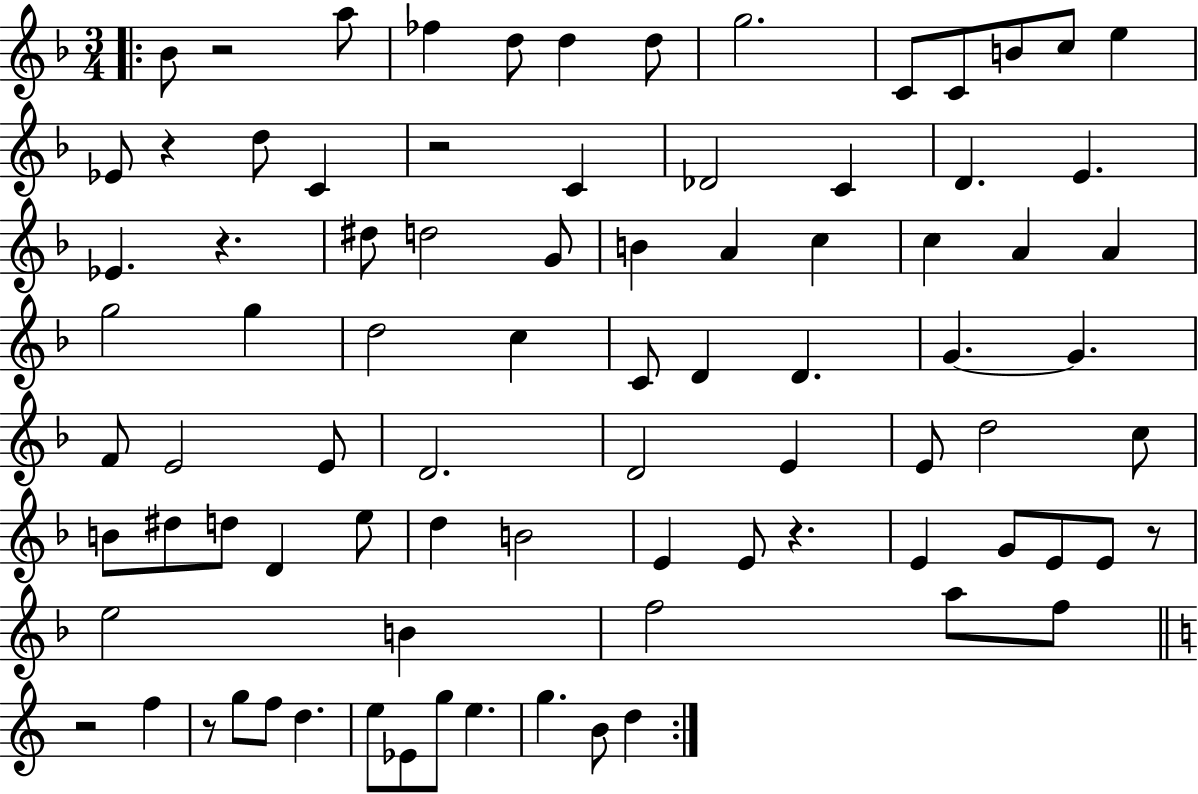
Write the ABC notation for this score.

X:1
T:
M:3/4
L:1/8
K:F
|: B z4 a | _f2 d d2 d | g6 | C C =B c e2 |
_E z2 d C2 | z4 C2 | _D4 C2 | D3 E3 |
_E3 z3 | ^d =d4 G | =B2 A2 c2 | c2 A2 A2 |
g4 g2 | d4 c2 | C D2 D3 | G3- G3 |
F E4 E | D6 | D4 E2 | E d4 c |
=B ^d =d =D2 e | d2 =B4 | E2 E z3 | E2 G E E z |
e4 =B2 | f4 a f ||
K:Am
z4 f2 | z g f d3 | e _E g =e3 | g3 B d2 :|